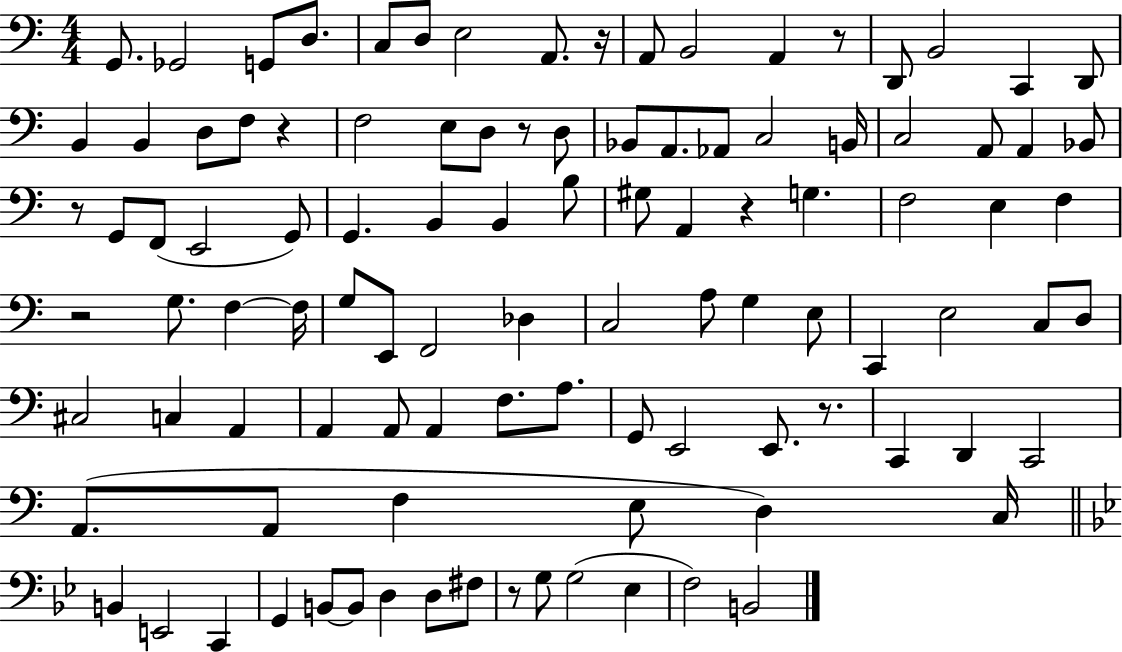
G2/e. Gb2/h G2/e D3/e. C3/e D3/e E3/h A2/e. R/s A2/e B2/h A2/q R/e D2/e B2/h C2/q D2/e B2/q B2/q D3/e F3/e R/q F3/h E3/e D3/e R/e D3/e Bb2/e A2/e. Ab2/e C3/h B2/s C3/h A2/e A2/q Bb2/e R/e G2/e F2/e E2/h G2/e G2/q. B2/q B2/q B3/e G#3/e A2/q R/q G3/q. F3/h E3/q F3/q R/h G3/e. F3/q F3/s G3/e E2/e F2/h Db3/q C3/h A3/e G3/q E3/e C2/q E3/h C3/e D3/e C#3/h C3/q A2/q A2/q A2/e A2/q F3/e. A3/e. G2/e E2/h E2/e. R/e. C2/q D2/q C2/h A2/e. A2/e F3/q E3/e D3/q C3/s B2/q E2/h C2/q G2/q B2/e B2/e D3/q D3/e F#3/e R/e G3/e G3/h Eb3/q F3/h B2/h